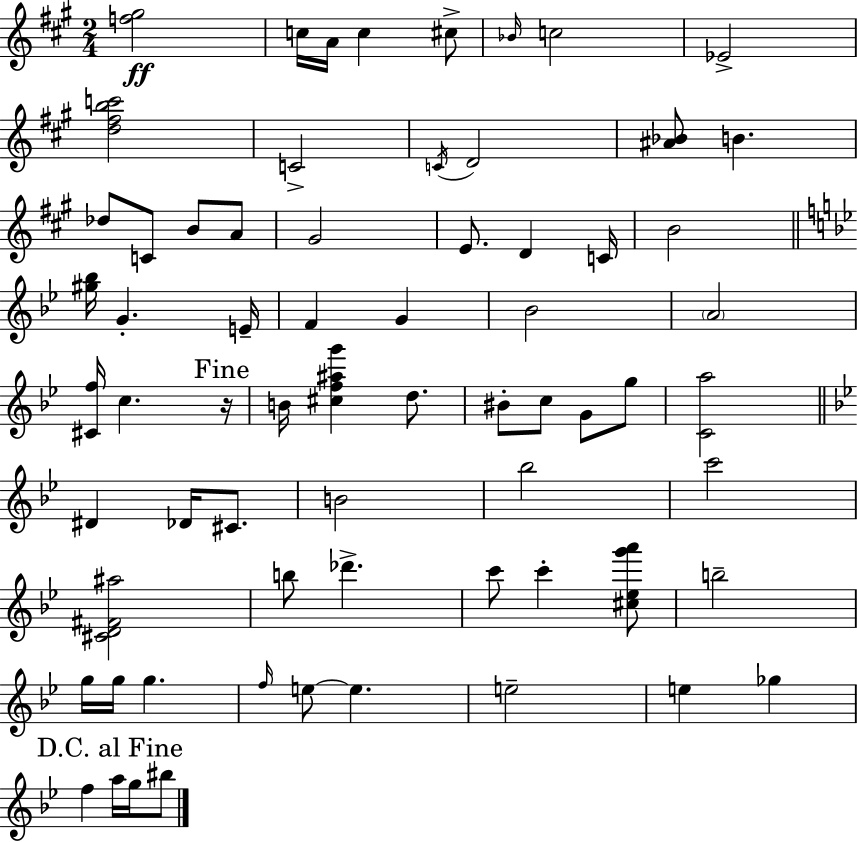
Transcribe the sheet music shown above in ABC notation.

X:1
T:
M:2/4
L:1/8
K:A
!ff![=fg]4 | =c/2 A/2 =c2 !accent!^c | {_B/2} =c4 | !accent!_E4 |
[dfb=c']4 | !accent!=C4 | {/=C/2} D4 | [^A_B] =B3 |
_d =C B A | G4 | E3/2 D2 =C/2 | B4 ||
K:Gm
[^gb]/2 .=G3 !tenuto!=E/2 | F2 G2 | B4 | A4 |
[^Cf]/2 =c3 z/2 "^Fine"| =B/2 [^cf^ag']2 d3/2 | .^B c G g | [Ca]4 ||
K:Gm
^D2 _D/2 ^C3/2 | =B4 | b4 | c'4 |
[^CD^F^a]4 | =b !accent!_d'3 | c' .c'2 [^ceg'a'] | !tenuto!=b4 |
g/2 g/2 g3 | {f/2} =e- =e3 | !tenuto!=e4 | =e2 _g2 |
f2 a/2 g/2 ^b "^D.C. al Fine"|]